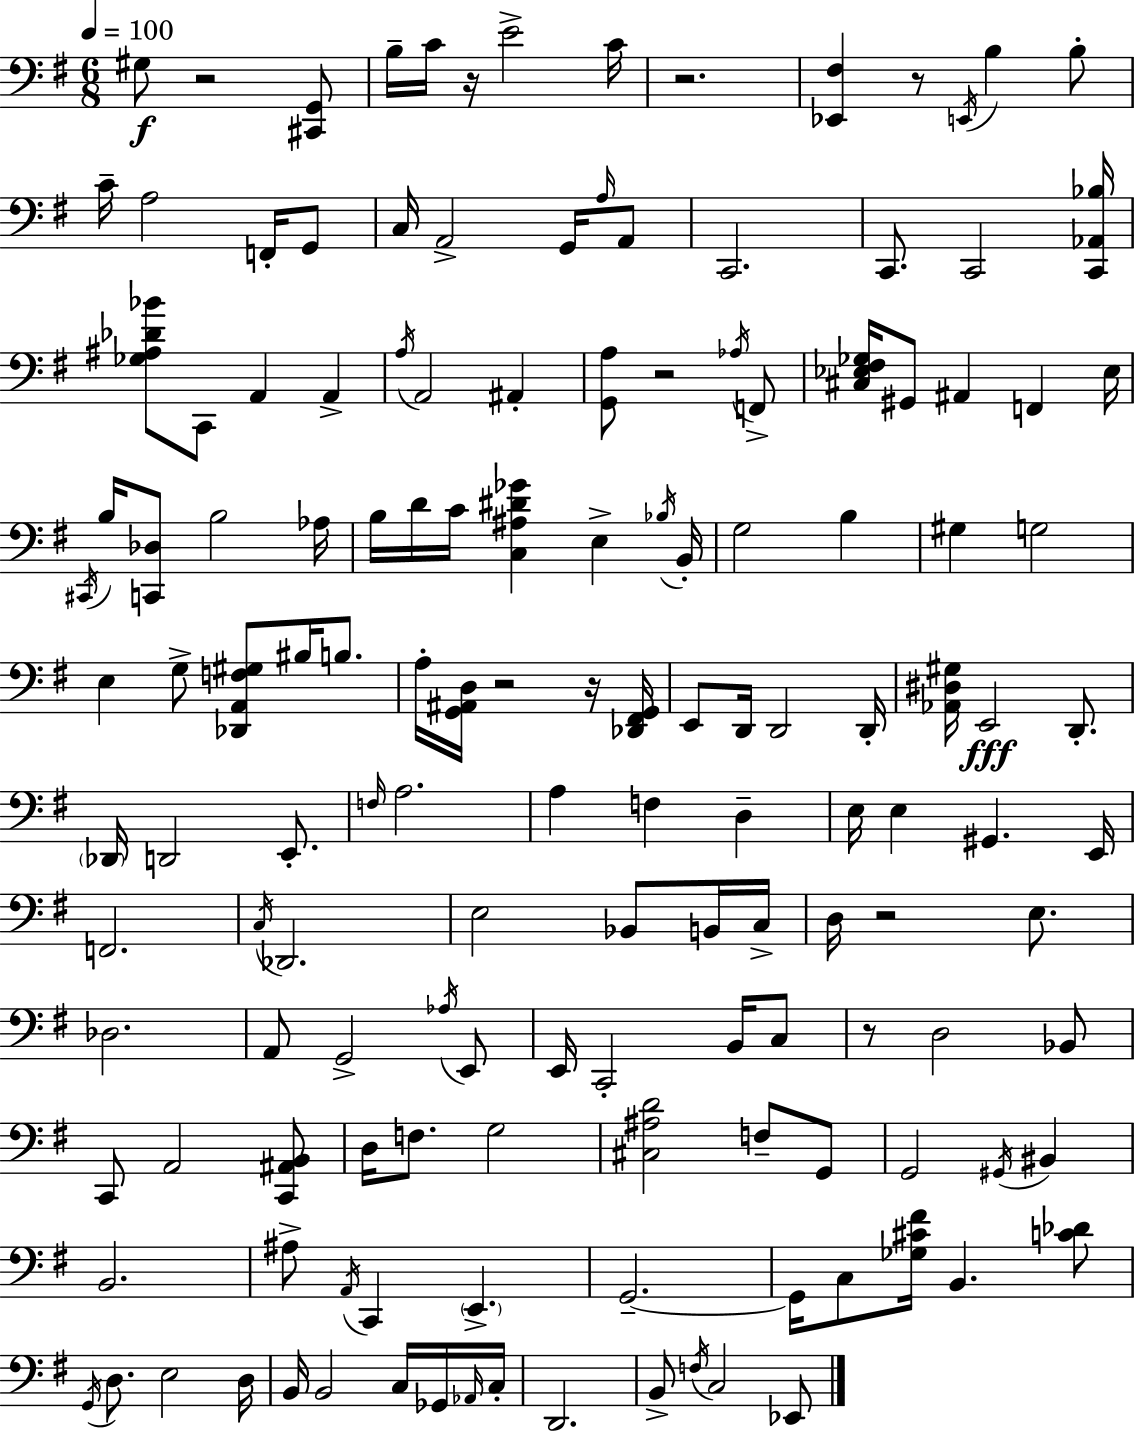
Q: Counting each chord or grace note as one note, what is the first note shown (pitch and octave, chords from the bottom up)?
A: G#3